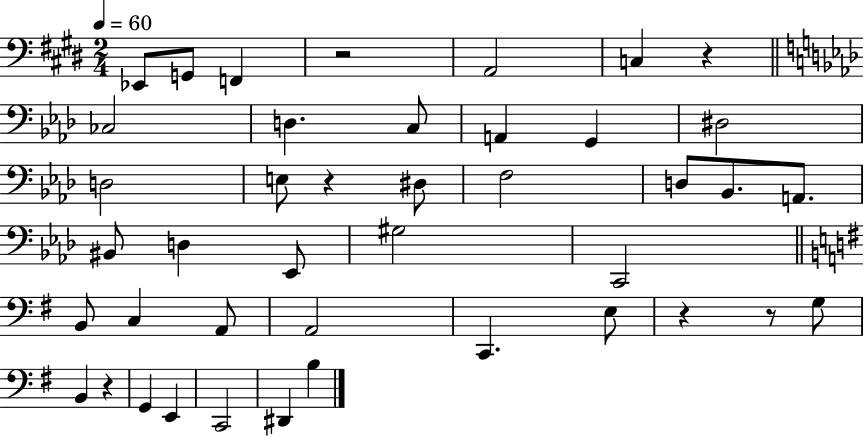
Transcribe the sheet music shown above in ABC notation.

X:1
T:
M:2/4
L:1/8
Q:1/4=60
K:E clef=bass
_E,, =G,, =F,,2 | z4 | A,,4 | =C,2 z2 ||
K:Fm clef=bass
_C,4 | =D,3 C, | =A,,2 G,,2 | ^D,4 |
=D,4 | =E, z2 ^D, | F,4 | =D, B,,3/2 =A,,3/2 |
^B,, =D,2 E,, | ^G,4 | C,,4 ||
K:G clef=bass
B,, C,2 A,, | A,,4 | C,,3 E, | z2 z G, |
B,,2 z2 | G,,2 E,,2 | C,,4 | ^D,,2 B,2 |]